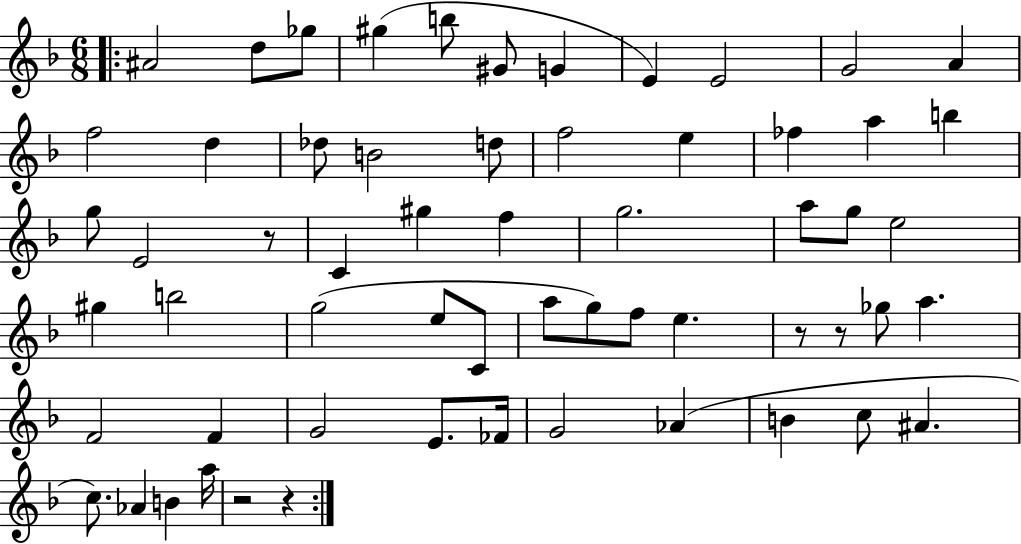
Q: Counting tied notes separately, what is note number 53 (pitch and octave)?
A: Ab4